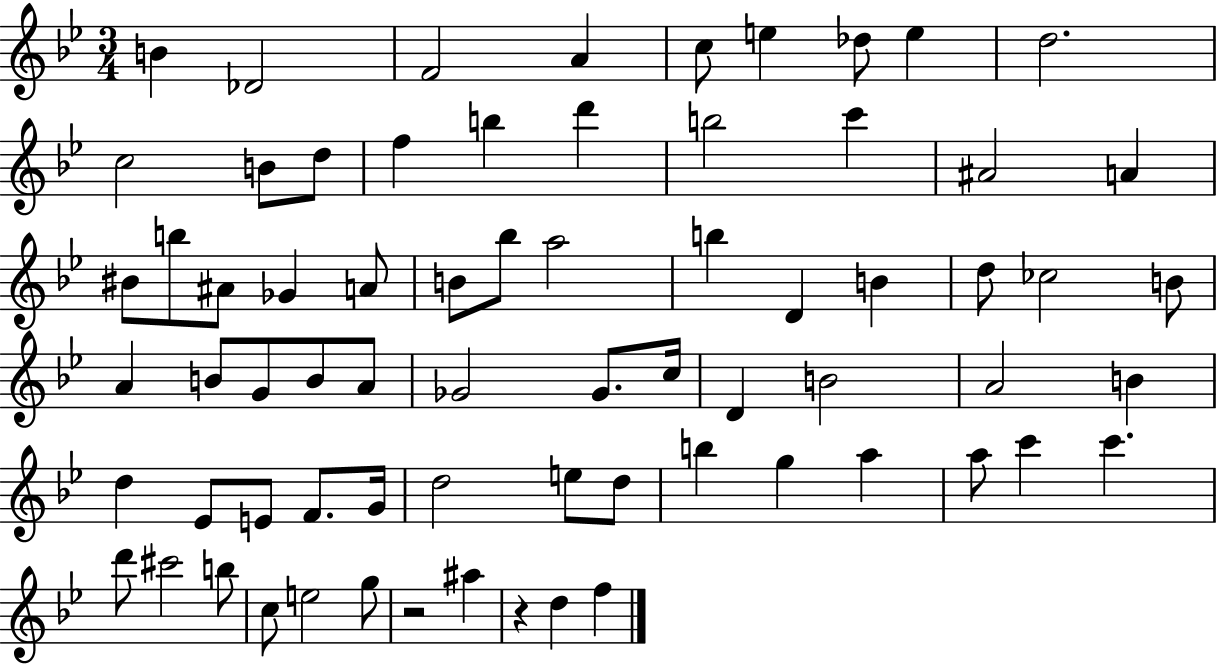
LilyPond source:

{
  \clef treble
  \numericTimeSignature
  \time 3/4
  \key bes \major
  b'4 des'2 | f'2 a'4 | c''8 e''4 des''8 e''4 | d''2. | \break c''2 b'8 d''8 | f''4 b''4 d'''4 | b''2 c'''4 | ais'2 a'4 | \break bis'8 b''8 ais'8 ges'4 a'8 | b'8 bes''8 a''2 | b''4 d'4 b'4 | d''8 ces''2 b'8 | \break a'4 b'8 g'8 b'8 a'8 | ges'2 ges'8. c''16 | d'4 b'2 | a'2 b'4 | \break d''4 ees'8 e'8 f'8. g'16 | d''2 e''8 d''8 | b''4 g''4 a''4 | a''8 c'''4 c'''4. | \break d'''8 cis'''2 b''8 | c''8 e''2 g''8 | r2 ais''4 | r4 d''4 f''4 | \break \bar "|."
}